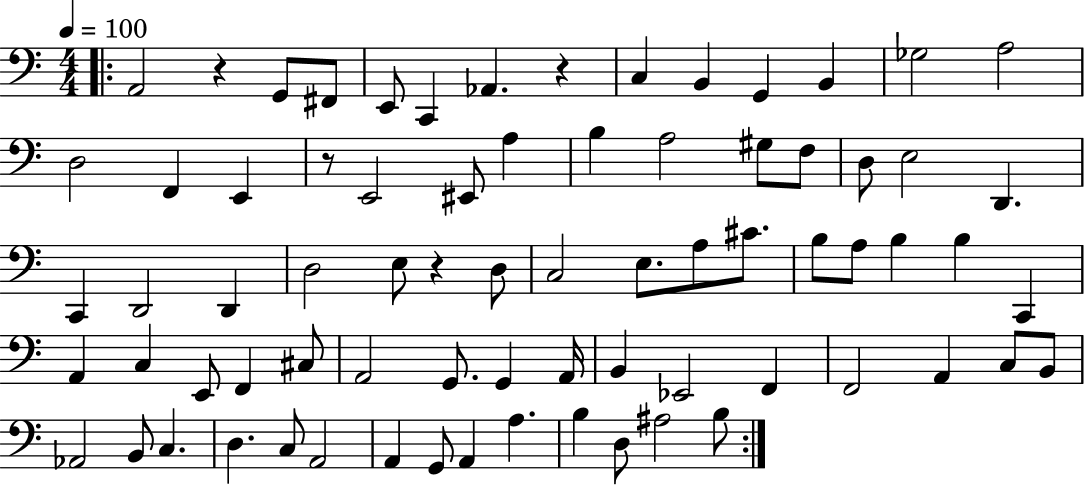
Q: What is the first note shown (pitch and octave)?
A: A2